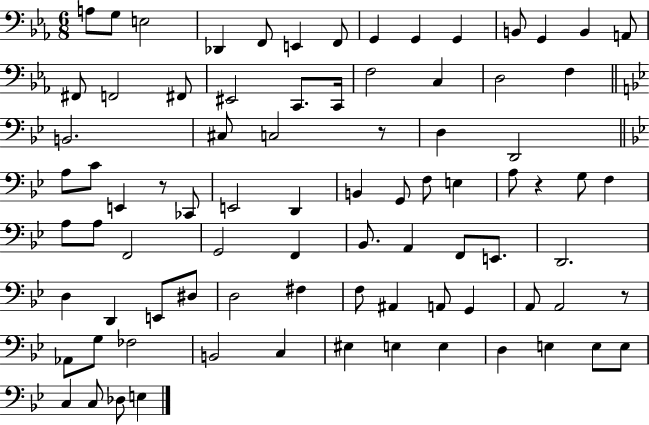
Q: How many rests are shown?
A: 4